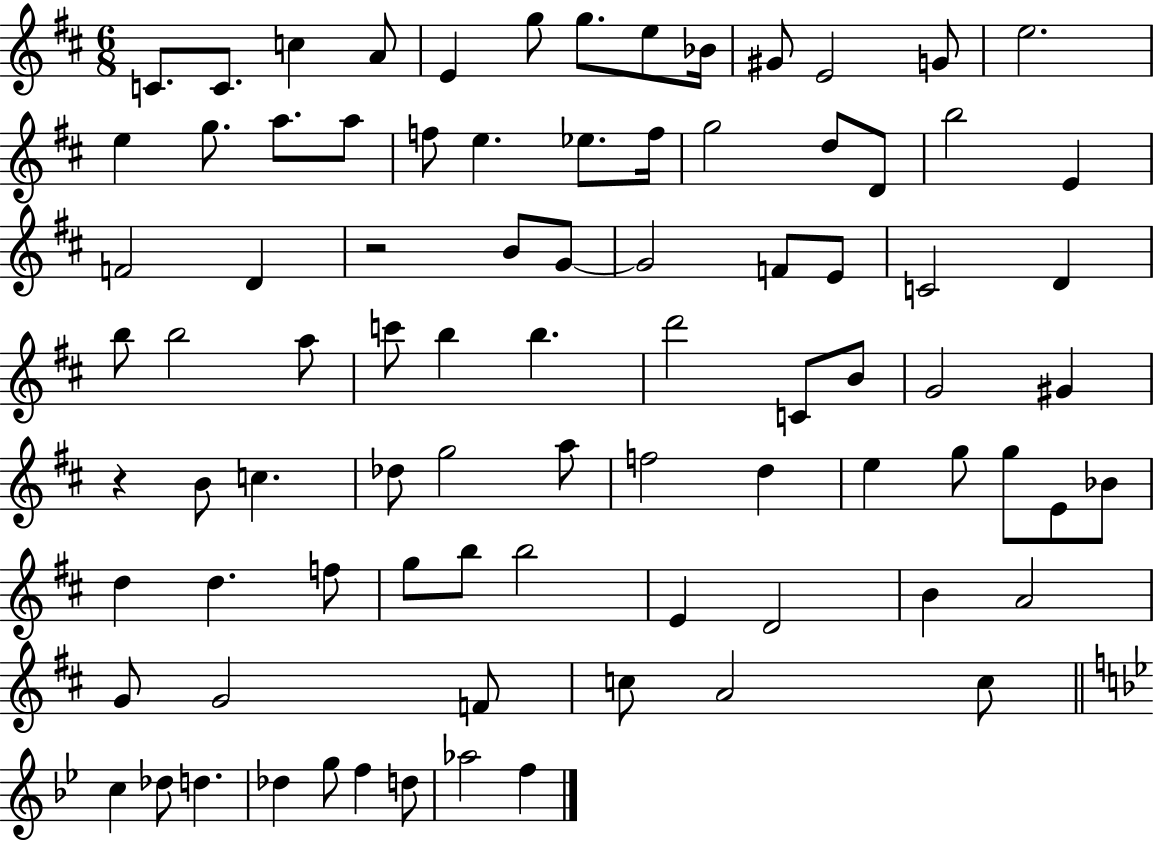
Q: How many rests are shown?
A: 2